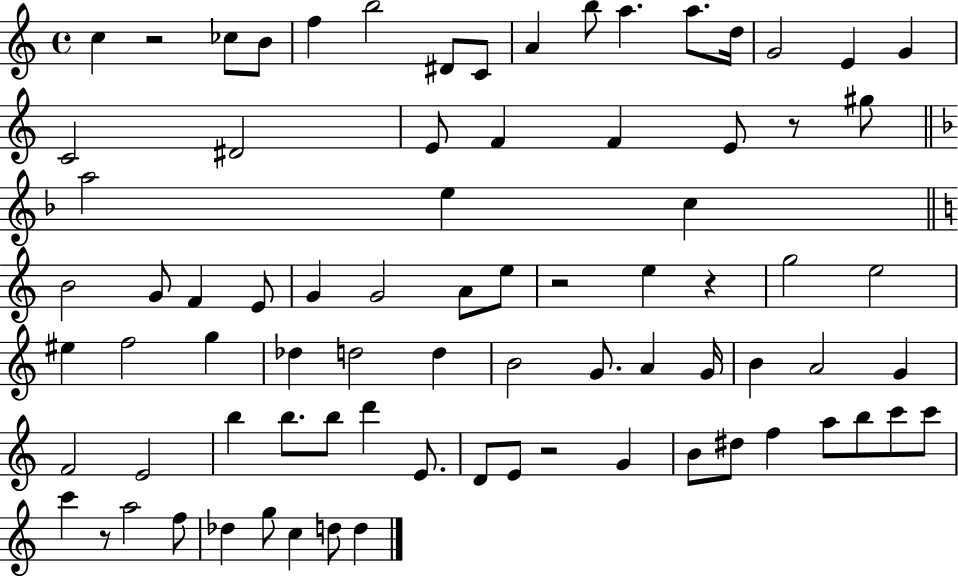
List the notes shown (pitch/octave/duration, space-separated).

C5/q R/h Cb5/e B4/e F5/q B5/h D#4/e C4/e A4/q B5/e A5/q. A5/e. D5/s G4/h E4/q G4/q C4/h D#4/h E4/e F4/q F4/q E4/e R/e G#5/e A5/h E5/q C5/q B4/h G4/e F4/q E4/e G4/q G4/h A4/e E5/e R/h E5/q R/q G5/h E5/h E#5/q F5/h G5/q Db5/q D5/h D5/q B4/h G4/e. A4/q G4/s B4/q A4/h G4/q F4/h E4/h B5/q B5/e. B5/e D6/q E4/e. D4/e E4/e R/h G4/q B4/e D#5/e F5/q A5/e B5/e C6/e C6/e C6/q R/e A5/h F5/e Db5/q G5/e C5/q D5/e D5/q